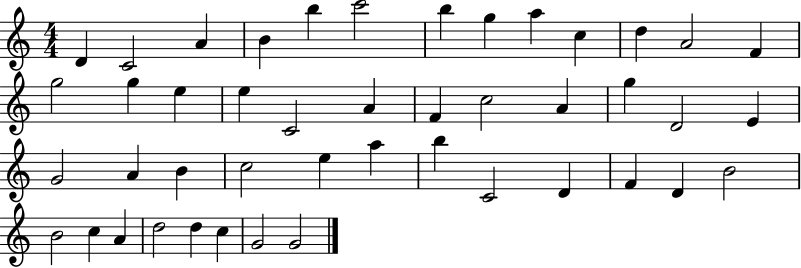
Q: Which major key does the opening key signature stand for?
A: C major